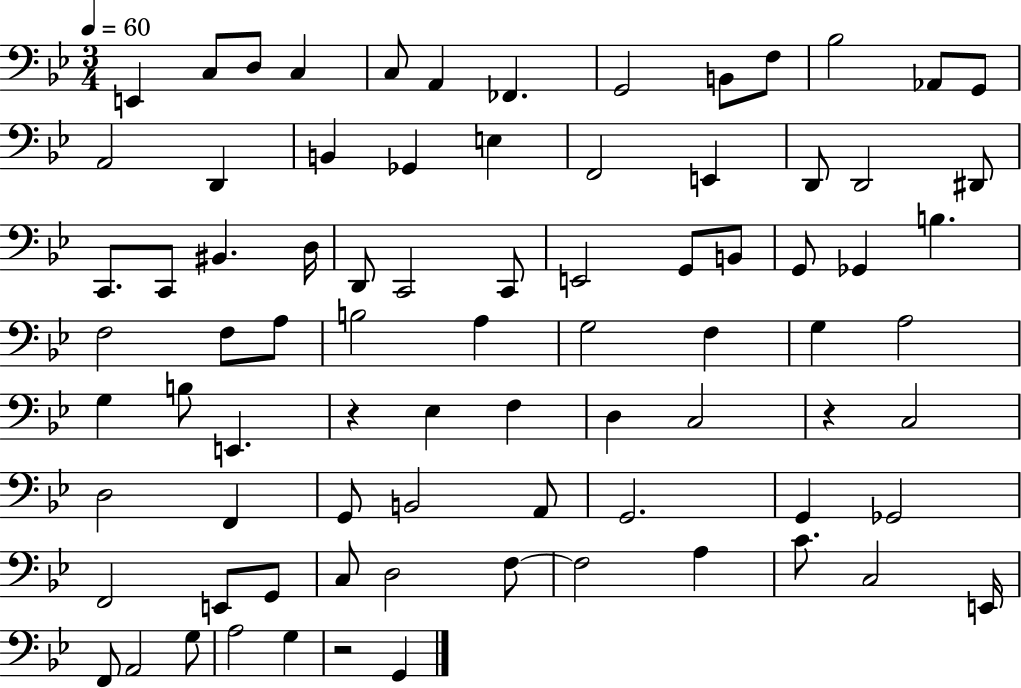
{
  \clef bass
  \numericTimeSignature
  \time 3/4
  \key bes \major
  \tempo 4 = 60
  e,4 c8 d8 c4 | c8 a,4 fes,4. | g,2 b,8 f8 | bes2 aes,8 g,8 | \break a,2 d,4 | b,4 ges,4 e4 | f,2 e,4 | d,8 d,2 dis,8 | \break c,8. c,8 bis,4. d16 | d,8 c,2 c,8 | e,2 g,8 b,8 | g,8 ges,4 b4. | \break f2 f8 a8 | b2 a4 | g2 f4 | g4 a2 | \break g4 b8 e,4. | r4 ees4 f4 | d4 c2 | r4 c2 | \break d2 f,4 | g,8 b,2 a,8 | g,2. | g,4 ges,2 | \break f,2 e,8 g,8 | c8 d2 f8~ | f2 a4 | c'8. c2 e,16 | \break f,8 a,2 g8 | a2 g4 | r2 g,4 | \bar "|."
}